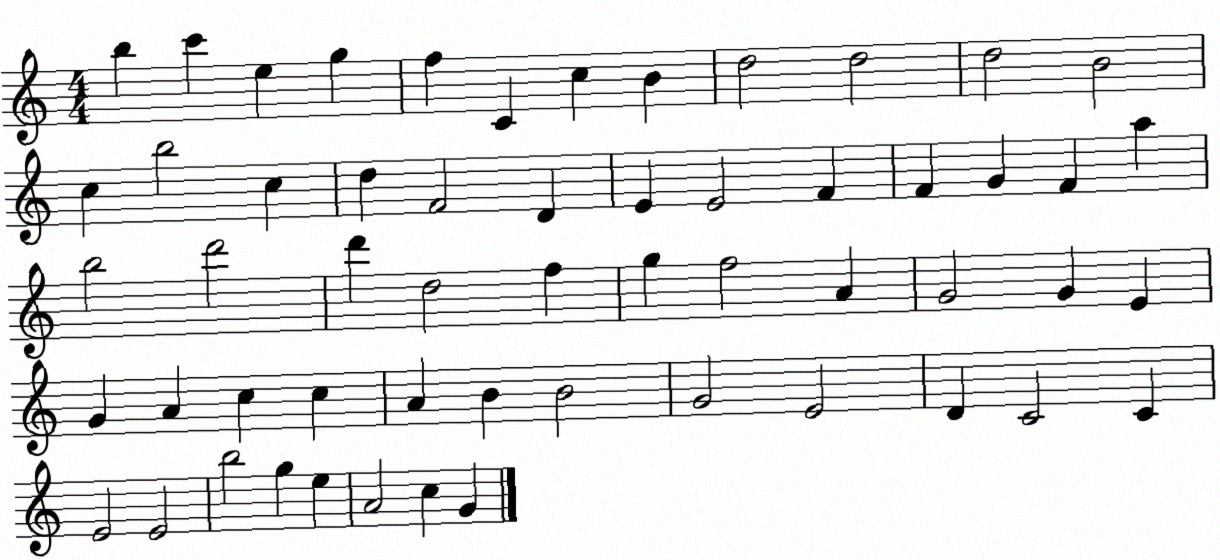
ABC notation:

X:1
T:
M:4/4
L:1/8
K:C
b2 c'2 e2 g2 | f2 C2 c2 B2 | d4 d4 | d4 B4 |
c2 b4 c2 | d2 F4 D2 | E2 E4 F2 | F2 G2 F2 a2 |
b4 d'4 | d'2 d4 f2 | g2 f4 A2 | G4 G2 E2 |
G2 A2 c2 c2 | A2 B2 B4 | G4 E4 | D2 C4 C2 |
E4 E4 | b4 g2 e2 | A4 c2 G2 |]